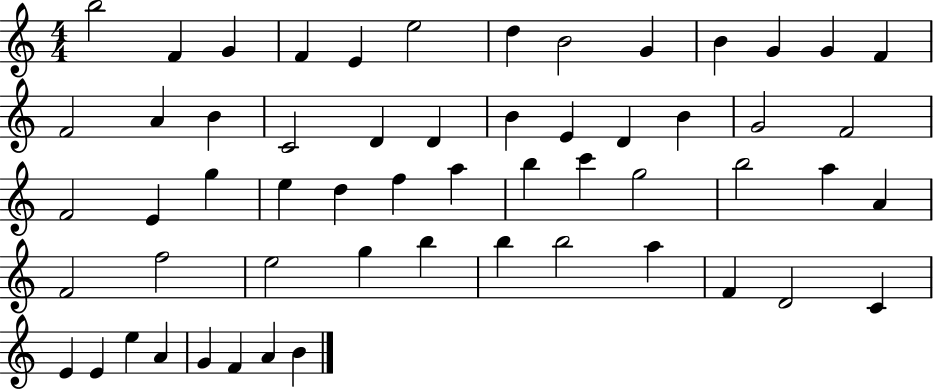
{
  \clef treble
  \numericTimeSignature
  \time 4/4
  \key c \major
  b''2 f'4 g'4 | f'4 e'4 e''2 | d''4 b'2 g'4 | b'4 g'4 g'4 f'4 | \break f'2 a'4 b'4 | c'2 d'4 d'4 | b'4 e'4 d'4 b'4 | g'2 f'2 | \break f'2 e'4 g''4 | e''4 d''4 f''4 a''4 | b''4 c'''4 g''2 | b''2 a''4 a'4 | \break f'2 f''2 | e''2 g''4 b''4 | b''4 b''2 a''4 | f'4 d'2 c'4 | \break e'4 e'4 e''4 a'4 | g'4 f'4 a'4 b'4 | \bar "|."
}